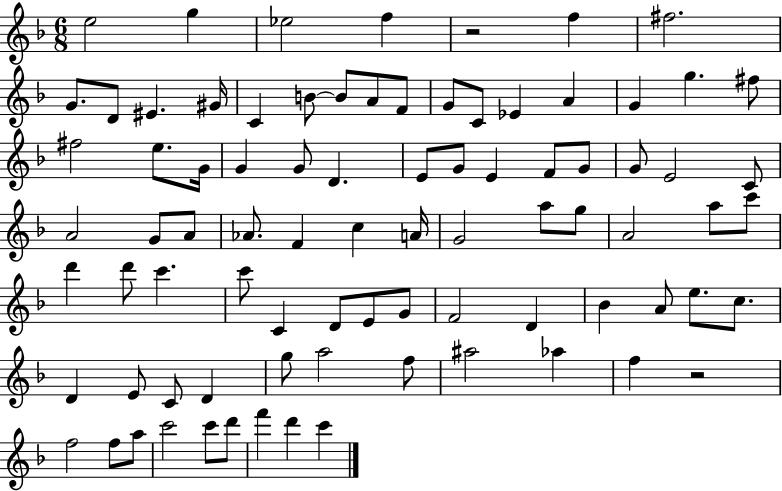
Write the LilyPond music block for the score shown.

{
  \clef treble
  \numericTimeSignature
  \time 6/8
  \key f \major
  e''2 g''4 | ees''2 f''4 | r2 f''4 | fis''2. | \break g'8. d'8 eis'4. gis'16 | c'4 b'8~ b'8 a'8 f'8 | g'8 c'8 ees'4 a'4 | g'4 g''4. fis''8 | \break fis''2 e''8. g'16 | g'4 g'8 d'4. | e'8 g'8 e'4 f'8 g'8 | g'8 e'2 c'8 | \break a'2 g'8 a'8 | aes'8. f'4 c''4 a'16 | g'2 a''8 g''8 | a'2 a''8 c'''8 | \break d'''4 d'''8 c'''4. | c'''8 c'4 d'8 e'8 g'8 | f'2 d'4 | bes'4 a'8 e''8. c''8. | \break d'4 e'8 c'8 d'4 | g''8 a''2 f''8 | ais''2 aes''4 | f''4 r2 | \break f''2 f''8 a''8 | c'''2 c'''8 d'''8 | f'''4 d'''4 c'''4 | \bar "|."
}